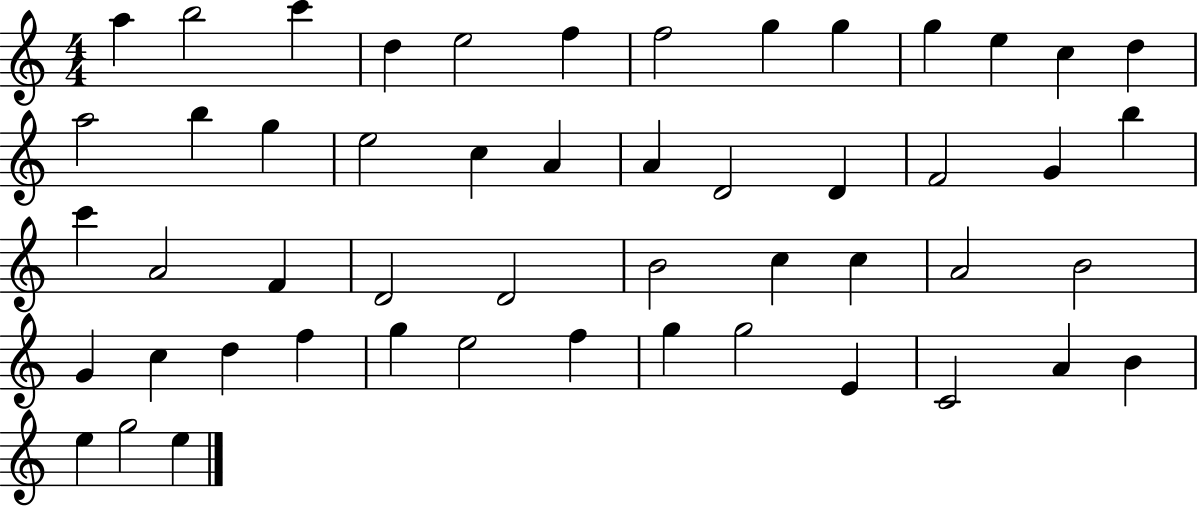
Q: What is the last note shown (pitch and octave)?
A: E5